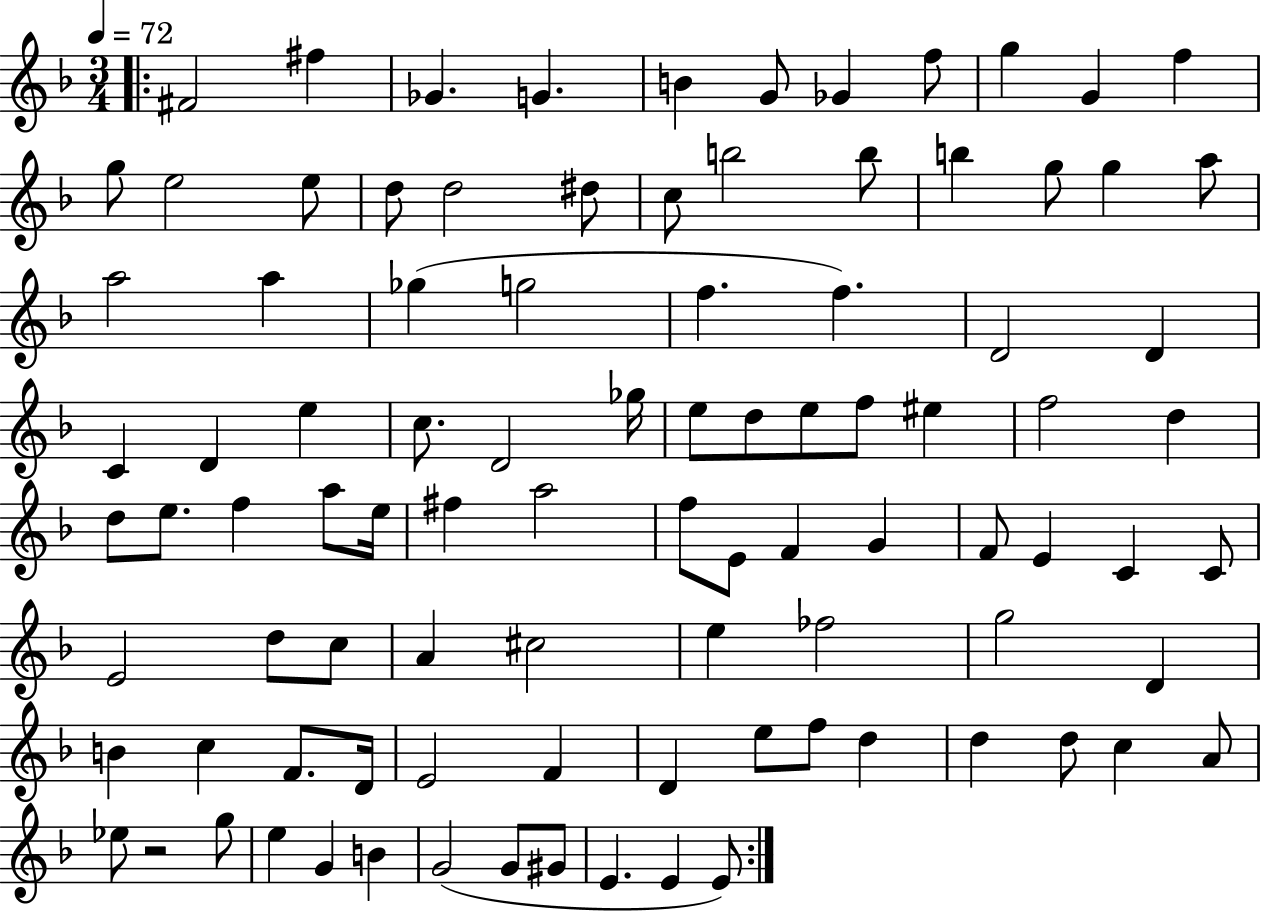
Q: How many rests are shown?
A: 1